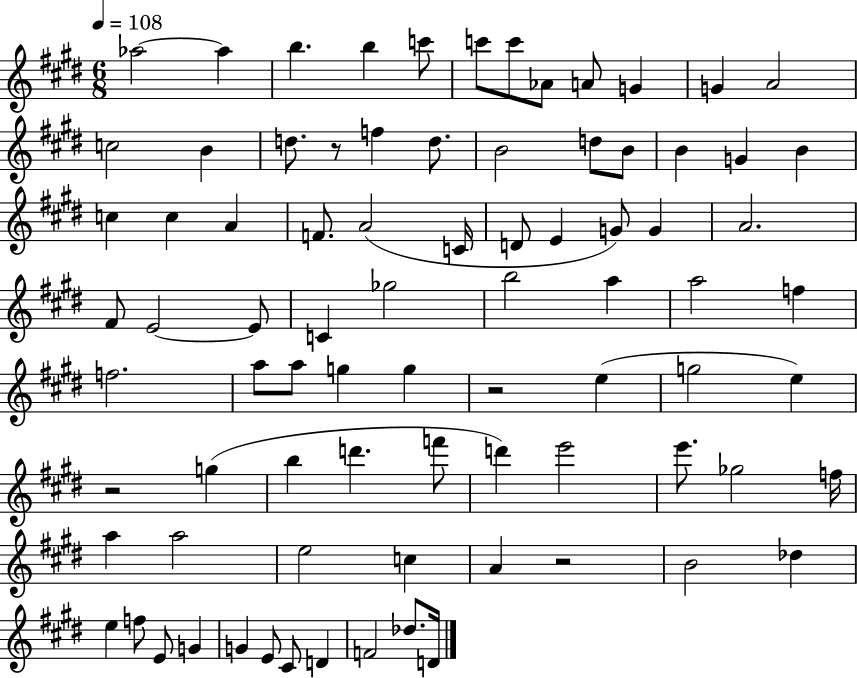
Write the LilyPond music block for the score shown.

{
  \clef treble
  \numericTimeSignature
  \time 6/8
  \key e \major
  \tempo 4 = 108
  aes''2~ aes''4 | b''4. b''4 c'''8 | c'''8 c'''8 aes'8 a'8 g'4 | g'4 a'2 | \break c''2 b'4 | d''8. r8 f''4 d''8. | b'2 d''8 b'8 | b'4 g'4 b'4 | \break c''4 c''4 a'4 | f'8. a'2( c'16 | d'8 e'4 g'8) g'4 | a'2. | \break fis'8 e'2~ e'8 | c'4 ges''2 | b''2 a''4 | a''2 f''4 | \break f''2. | a''8 a''8 g''4 g''4 | r2 e''4( | g''2 e''4) | \break r2 g''4( | b''4 d'''4. f'''8 | d'''4) e'''2 | e'''8. ges''2 f''16 | \break a''4 a''2 | e''2 c''4 | a'4 r2 | b'2 des''4 | \break e''4 f''8 e'8 g'4 | g'4 e'8 cis'8 d'4 | f'2 des''8. d'16 | \bar "|."
}